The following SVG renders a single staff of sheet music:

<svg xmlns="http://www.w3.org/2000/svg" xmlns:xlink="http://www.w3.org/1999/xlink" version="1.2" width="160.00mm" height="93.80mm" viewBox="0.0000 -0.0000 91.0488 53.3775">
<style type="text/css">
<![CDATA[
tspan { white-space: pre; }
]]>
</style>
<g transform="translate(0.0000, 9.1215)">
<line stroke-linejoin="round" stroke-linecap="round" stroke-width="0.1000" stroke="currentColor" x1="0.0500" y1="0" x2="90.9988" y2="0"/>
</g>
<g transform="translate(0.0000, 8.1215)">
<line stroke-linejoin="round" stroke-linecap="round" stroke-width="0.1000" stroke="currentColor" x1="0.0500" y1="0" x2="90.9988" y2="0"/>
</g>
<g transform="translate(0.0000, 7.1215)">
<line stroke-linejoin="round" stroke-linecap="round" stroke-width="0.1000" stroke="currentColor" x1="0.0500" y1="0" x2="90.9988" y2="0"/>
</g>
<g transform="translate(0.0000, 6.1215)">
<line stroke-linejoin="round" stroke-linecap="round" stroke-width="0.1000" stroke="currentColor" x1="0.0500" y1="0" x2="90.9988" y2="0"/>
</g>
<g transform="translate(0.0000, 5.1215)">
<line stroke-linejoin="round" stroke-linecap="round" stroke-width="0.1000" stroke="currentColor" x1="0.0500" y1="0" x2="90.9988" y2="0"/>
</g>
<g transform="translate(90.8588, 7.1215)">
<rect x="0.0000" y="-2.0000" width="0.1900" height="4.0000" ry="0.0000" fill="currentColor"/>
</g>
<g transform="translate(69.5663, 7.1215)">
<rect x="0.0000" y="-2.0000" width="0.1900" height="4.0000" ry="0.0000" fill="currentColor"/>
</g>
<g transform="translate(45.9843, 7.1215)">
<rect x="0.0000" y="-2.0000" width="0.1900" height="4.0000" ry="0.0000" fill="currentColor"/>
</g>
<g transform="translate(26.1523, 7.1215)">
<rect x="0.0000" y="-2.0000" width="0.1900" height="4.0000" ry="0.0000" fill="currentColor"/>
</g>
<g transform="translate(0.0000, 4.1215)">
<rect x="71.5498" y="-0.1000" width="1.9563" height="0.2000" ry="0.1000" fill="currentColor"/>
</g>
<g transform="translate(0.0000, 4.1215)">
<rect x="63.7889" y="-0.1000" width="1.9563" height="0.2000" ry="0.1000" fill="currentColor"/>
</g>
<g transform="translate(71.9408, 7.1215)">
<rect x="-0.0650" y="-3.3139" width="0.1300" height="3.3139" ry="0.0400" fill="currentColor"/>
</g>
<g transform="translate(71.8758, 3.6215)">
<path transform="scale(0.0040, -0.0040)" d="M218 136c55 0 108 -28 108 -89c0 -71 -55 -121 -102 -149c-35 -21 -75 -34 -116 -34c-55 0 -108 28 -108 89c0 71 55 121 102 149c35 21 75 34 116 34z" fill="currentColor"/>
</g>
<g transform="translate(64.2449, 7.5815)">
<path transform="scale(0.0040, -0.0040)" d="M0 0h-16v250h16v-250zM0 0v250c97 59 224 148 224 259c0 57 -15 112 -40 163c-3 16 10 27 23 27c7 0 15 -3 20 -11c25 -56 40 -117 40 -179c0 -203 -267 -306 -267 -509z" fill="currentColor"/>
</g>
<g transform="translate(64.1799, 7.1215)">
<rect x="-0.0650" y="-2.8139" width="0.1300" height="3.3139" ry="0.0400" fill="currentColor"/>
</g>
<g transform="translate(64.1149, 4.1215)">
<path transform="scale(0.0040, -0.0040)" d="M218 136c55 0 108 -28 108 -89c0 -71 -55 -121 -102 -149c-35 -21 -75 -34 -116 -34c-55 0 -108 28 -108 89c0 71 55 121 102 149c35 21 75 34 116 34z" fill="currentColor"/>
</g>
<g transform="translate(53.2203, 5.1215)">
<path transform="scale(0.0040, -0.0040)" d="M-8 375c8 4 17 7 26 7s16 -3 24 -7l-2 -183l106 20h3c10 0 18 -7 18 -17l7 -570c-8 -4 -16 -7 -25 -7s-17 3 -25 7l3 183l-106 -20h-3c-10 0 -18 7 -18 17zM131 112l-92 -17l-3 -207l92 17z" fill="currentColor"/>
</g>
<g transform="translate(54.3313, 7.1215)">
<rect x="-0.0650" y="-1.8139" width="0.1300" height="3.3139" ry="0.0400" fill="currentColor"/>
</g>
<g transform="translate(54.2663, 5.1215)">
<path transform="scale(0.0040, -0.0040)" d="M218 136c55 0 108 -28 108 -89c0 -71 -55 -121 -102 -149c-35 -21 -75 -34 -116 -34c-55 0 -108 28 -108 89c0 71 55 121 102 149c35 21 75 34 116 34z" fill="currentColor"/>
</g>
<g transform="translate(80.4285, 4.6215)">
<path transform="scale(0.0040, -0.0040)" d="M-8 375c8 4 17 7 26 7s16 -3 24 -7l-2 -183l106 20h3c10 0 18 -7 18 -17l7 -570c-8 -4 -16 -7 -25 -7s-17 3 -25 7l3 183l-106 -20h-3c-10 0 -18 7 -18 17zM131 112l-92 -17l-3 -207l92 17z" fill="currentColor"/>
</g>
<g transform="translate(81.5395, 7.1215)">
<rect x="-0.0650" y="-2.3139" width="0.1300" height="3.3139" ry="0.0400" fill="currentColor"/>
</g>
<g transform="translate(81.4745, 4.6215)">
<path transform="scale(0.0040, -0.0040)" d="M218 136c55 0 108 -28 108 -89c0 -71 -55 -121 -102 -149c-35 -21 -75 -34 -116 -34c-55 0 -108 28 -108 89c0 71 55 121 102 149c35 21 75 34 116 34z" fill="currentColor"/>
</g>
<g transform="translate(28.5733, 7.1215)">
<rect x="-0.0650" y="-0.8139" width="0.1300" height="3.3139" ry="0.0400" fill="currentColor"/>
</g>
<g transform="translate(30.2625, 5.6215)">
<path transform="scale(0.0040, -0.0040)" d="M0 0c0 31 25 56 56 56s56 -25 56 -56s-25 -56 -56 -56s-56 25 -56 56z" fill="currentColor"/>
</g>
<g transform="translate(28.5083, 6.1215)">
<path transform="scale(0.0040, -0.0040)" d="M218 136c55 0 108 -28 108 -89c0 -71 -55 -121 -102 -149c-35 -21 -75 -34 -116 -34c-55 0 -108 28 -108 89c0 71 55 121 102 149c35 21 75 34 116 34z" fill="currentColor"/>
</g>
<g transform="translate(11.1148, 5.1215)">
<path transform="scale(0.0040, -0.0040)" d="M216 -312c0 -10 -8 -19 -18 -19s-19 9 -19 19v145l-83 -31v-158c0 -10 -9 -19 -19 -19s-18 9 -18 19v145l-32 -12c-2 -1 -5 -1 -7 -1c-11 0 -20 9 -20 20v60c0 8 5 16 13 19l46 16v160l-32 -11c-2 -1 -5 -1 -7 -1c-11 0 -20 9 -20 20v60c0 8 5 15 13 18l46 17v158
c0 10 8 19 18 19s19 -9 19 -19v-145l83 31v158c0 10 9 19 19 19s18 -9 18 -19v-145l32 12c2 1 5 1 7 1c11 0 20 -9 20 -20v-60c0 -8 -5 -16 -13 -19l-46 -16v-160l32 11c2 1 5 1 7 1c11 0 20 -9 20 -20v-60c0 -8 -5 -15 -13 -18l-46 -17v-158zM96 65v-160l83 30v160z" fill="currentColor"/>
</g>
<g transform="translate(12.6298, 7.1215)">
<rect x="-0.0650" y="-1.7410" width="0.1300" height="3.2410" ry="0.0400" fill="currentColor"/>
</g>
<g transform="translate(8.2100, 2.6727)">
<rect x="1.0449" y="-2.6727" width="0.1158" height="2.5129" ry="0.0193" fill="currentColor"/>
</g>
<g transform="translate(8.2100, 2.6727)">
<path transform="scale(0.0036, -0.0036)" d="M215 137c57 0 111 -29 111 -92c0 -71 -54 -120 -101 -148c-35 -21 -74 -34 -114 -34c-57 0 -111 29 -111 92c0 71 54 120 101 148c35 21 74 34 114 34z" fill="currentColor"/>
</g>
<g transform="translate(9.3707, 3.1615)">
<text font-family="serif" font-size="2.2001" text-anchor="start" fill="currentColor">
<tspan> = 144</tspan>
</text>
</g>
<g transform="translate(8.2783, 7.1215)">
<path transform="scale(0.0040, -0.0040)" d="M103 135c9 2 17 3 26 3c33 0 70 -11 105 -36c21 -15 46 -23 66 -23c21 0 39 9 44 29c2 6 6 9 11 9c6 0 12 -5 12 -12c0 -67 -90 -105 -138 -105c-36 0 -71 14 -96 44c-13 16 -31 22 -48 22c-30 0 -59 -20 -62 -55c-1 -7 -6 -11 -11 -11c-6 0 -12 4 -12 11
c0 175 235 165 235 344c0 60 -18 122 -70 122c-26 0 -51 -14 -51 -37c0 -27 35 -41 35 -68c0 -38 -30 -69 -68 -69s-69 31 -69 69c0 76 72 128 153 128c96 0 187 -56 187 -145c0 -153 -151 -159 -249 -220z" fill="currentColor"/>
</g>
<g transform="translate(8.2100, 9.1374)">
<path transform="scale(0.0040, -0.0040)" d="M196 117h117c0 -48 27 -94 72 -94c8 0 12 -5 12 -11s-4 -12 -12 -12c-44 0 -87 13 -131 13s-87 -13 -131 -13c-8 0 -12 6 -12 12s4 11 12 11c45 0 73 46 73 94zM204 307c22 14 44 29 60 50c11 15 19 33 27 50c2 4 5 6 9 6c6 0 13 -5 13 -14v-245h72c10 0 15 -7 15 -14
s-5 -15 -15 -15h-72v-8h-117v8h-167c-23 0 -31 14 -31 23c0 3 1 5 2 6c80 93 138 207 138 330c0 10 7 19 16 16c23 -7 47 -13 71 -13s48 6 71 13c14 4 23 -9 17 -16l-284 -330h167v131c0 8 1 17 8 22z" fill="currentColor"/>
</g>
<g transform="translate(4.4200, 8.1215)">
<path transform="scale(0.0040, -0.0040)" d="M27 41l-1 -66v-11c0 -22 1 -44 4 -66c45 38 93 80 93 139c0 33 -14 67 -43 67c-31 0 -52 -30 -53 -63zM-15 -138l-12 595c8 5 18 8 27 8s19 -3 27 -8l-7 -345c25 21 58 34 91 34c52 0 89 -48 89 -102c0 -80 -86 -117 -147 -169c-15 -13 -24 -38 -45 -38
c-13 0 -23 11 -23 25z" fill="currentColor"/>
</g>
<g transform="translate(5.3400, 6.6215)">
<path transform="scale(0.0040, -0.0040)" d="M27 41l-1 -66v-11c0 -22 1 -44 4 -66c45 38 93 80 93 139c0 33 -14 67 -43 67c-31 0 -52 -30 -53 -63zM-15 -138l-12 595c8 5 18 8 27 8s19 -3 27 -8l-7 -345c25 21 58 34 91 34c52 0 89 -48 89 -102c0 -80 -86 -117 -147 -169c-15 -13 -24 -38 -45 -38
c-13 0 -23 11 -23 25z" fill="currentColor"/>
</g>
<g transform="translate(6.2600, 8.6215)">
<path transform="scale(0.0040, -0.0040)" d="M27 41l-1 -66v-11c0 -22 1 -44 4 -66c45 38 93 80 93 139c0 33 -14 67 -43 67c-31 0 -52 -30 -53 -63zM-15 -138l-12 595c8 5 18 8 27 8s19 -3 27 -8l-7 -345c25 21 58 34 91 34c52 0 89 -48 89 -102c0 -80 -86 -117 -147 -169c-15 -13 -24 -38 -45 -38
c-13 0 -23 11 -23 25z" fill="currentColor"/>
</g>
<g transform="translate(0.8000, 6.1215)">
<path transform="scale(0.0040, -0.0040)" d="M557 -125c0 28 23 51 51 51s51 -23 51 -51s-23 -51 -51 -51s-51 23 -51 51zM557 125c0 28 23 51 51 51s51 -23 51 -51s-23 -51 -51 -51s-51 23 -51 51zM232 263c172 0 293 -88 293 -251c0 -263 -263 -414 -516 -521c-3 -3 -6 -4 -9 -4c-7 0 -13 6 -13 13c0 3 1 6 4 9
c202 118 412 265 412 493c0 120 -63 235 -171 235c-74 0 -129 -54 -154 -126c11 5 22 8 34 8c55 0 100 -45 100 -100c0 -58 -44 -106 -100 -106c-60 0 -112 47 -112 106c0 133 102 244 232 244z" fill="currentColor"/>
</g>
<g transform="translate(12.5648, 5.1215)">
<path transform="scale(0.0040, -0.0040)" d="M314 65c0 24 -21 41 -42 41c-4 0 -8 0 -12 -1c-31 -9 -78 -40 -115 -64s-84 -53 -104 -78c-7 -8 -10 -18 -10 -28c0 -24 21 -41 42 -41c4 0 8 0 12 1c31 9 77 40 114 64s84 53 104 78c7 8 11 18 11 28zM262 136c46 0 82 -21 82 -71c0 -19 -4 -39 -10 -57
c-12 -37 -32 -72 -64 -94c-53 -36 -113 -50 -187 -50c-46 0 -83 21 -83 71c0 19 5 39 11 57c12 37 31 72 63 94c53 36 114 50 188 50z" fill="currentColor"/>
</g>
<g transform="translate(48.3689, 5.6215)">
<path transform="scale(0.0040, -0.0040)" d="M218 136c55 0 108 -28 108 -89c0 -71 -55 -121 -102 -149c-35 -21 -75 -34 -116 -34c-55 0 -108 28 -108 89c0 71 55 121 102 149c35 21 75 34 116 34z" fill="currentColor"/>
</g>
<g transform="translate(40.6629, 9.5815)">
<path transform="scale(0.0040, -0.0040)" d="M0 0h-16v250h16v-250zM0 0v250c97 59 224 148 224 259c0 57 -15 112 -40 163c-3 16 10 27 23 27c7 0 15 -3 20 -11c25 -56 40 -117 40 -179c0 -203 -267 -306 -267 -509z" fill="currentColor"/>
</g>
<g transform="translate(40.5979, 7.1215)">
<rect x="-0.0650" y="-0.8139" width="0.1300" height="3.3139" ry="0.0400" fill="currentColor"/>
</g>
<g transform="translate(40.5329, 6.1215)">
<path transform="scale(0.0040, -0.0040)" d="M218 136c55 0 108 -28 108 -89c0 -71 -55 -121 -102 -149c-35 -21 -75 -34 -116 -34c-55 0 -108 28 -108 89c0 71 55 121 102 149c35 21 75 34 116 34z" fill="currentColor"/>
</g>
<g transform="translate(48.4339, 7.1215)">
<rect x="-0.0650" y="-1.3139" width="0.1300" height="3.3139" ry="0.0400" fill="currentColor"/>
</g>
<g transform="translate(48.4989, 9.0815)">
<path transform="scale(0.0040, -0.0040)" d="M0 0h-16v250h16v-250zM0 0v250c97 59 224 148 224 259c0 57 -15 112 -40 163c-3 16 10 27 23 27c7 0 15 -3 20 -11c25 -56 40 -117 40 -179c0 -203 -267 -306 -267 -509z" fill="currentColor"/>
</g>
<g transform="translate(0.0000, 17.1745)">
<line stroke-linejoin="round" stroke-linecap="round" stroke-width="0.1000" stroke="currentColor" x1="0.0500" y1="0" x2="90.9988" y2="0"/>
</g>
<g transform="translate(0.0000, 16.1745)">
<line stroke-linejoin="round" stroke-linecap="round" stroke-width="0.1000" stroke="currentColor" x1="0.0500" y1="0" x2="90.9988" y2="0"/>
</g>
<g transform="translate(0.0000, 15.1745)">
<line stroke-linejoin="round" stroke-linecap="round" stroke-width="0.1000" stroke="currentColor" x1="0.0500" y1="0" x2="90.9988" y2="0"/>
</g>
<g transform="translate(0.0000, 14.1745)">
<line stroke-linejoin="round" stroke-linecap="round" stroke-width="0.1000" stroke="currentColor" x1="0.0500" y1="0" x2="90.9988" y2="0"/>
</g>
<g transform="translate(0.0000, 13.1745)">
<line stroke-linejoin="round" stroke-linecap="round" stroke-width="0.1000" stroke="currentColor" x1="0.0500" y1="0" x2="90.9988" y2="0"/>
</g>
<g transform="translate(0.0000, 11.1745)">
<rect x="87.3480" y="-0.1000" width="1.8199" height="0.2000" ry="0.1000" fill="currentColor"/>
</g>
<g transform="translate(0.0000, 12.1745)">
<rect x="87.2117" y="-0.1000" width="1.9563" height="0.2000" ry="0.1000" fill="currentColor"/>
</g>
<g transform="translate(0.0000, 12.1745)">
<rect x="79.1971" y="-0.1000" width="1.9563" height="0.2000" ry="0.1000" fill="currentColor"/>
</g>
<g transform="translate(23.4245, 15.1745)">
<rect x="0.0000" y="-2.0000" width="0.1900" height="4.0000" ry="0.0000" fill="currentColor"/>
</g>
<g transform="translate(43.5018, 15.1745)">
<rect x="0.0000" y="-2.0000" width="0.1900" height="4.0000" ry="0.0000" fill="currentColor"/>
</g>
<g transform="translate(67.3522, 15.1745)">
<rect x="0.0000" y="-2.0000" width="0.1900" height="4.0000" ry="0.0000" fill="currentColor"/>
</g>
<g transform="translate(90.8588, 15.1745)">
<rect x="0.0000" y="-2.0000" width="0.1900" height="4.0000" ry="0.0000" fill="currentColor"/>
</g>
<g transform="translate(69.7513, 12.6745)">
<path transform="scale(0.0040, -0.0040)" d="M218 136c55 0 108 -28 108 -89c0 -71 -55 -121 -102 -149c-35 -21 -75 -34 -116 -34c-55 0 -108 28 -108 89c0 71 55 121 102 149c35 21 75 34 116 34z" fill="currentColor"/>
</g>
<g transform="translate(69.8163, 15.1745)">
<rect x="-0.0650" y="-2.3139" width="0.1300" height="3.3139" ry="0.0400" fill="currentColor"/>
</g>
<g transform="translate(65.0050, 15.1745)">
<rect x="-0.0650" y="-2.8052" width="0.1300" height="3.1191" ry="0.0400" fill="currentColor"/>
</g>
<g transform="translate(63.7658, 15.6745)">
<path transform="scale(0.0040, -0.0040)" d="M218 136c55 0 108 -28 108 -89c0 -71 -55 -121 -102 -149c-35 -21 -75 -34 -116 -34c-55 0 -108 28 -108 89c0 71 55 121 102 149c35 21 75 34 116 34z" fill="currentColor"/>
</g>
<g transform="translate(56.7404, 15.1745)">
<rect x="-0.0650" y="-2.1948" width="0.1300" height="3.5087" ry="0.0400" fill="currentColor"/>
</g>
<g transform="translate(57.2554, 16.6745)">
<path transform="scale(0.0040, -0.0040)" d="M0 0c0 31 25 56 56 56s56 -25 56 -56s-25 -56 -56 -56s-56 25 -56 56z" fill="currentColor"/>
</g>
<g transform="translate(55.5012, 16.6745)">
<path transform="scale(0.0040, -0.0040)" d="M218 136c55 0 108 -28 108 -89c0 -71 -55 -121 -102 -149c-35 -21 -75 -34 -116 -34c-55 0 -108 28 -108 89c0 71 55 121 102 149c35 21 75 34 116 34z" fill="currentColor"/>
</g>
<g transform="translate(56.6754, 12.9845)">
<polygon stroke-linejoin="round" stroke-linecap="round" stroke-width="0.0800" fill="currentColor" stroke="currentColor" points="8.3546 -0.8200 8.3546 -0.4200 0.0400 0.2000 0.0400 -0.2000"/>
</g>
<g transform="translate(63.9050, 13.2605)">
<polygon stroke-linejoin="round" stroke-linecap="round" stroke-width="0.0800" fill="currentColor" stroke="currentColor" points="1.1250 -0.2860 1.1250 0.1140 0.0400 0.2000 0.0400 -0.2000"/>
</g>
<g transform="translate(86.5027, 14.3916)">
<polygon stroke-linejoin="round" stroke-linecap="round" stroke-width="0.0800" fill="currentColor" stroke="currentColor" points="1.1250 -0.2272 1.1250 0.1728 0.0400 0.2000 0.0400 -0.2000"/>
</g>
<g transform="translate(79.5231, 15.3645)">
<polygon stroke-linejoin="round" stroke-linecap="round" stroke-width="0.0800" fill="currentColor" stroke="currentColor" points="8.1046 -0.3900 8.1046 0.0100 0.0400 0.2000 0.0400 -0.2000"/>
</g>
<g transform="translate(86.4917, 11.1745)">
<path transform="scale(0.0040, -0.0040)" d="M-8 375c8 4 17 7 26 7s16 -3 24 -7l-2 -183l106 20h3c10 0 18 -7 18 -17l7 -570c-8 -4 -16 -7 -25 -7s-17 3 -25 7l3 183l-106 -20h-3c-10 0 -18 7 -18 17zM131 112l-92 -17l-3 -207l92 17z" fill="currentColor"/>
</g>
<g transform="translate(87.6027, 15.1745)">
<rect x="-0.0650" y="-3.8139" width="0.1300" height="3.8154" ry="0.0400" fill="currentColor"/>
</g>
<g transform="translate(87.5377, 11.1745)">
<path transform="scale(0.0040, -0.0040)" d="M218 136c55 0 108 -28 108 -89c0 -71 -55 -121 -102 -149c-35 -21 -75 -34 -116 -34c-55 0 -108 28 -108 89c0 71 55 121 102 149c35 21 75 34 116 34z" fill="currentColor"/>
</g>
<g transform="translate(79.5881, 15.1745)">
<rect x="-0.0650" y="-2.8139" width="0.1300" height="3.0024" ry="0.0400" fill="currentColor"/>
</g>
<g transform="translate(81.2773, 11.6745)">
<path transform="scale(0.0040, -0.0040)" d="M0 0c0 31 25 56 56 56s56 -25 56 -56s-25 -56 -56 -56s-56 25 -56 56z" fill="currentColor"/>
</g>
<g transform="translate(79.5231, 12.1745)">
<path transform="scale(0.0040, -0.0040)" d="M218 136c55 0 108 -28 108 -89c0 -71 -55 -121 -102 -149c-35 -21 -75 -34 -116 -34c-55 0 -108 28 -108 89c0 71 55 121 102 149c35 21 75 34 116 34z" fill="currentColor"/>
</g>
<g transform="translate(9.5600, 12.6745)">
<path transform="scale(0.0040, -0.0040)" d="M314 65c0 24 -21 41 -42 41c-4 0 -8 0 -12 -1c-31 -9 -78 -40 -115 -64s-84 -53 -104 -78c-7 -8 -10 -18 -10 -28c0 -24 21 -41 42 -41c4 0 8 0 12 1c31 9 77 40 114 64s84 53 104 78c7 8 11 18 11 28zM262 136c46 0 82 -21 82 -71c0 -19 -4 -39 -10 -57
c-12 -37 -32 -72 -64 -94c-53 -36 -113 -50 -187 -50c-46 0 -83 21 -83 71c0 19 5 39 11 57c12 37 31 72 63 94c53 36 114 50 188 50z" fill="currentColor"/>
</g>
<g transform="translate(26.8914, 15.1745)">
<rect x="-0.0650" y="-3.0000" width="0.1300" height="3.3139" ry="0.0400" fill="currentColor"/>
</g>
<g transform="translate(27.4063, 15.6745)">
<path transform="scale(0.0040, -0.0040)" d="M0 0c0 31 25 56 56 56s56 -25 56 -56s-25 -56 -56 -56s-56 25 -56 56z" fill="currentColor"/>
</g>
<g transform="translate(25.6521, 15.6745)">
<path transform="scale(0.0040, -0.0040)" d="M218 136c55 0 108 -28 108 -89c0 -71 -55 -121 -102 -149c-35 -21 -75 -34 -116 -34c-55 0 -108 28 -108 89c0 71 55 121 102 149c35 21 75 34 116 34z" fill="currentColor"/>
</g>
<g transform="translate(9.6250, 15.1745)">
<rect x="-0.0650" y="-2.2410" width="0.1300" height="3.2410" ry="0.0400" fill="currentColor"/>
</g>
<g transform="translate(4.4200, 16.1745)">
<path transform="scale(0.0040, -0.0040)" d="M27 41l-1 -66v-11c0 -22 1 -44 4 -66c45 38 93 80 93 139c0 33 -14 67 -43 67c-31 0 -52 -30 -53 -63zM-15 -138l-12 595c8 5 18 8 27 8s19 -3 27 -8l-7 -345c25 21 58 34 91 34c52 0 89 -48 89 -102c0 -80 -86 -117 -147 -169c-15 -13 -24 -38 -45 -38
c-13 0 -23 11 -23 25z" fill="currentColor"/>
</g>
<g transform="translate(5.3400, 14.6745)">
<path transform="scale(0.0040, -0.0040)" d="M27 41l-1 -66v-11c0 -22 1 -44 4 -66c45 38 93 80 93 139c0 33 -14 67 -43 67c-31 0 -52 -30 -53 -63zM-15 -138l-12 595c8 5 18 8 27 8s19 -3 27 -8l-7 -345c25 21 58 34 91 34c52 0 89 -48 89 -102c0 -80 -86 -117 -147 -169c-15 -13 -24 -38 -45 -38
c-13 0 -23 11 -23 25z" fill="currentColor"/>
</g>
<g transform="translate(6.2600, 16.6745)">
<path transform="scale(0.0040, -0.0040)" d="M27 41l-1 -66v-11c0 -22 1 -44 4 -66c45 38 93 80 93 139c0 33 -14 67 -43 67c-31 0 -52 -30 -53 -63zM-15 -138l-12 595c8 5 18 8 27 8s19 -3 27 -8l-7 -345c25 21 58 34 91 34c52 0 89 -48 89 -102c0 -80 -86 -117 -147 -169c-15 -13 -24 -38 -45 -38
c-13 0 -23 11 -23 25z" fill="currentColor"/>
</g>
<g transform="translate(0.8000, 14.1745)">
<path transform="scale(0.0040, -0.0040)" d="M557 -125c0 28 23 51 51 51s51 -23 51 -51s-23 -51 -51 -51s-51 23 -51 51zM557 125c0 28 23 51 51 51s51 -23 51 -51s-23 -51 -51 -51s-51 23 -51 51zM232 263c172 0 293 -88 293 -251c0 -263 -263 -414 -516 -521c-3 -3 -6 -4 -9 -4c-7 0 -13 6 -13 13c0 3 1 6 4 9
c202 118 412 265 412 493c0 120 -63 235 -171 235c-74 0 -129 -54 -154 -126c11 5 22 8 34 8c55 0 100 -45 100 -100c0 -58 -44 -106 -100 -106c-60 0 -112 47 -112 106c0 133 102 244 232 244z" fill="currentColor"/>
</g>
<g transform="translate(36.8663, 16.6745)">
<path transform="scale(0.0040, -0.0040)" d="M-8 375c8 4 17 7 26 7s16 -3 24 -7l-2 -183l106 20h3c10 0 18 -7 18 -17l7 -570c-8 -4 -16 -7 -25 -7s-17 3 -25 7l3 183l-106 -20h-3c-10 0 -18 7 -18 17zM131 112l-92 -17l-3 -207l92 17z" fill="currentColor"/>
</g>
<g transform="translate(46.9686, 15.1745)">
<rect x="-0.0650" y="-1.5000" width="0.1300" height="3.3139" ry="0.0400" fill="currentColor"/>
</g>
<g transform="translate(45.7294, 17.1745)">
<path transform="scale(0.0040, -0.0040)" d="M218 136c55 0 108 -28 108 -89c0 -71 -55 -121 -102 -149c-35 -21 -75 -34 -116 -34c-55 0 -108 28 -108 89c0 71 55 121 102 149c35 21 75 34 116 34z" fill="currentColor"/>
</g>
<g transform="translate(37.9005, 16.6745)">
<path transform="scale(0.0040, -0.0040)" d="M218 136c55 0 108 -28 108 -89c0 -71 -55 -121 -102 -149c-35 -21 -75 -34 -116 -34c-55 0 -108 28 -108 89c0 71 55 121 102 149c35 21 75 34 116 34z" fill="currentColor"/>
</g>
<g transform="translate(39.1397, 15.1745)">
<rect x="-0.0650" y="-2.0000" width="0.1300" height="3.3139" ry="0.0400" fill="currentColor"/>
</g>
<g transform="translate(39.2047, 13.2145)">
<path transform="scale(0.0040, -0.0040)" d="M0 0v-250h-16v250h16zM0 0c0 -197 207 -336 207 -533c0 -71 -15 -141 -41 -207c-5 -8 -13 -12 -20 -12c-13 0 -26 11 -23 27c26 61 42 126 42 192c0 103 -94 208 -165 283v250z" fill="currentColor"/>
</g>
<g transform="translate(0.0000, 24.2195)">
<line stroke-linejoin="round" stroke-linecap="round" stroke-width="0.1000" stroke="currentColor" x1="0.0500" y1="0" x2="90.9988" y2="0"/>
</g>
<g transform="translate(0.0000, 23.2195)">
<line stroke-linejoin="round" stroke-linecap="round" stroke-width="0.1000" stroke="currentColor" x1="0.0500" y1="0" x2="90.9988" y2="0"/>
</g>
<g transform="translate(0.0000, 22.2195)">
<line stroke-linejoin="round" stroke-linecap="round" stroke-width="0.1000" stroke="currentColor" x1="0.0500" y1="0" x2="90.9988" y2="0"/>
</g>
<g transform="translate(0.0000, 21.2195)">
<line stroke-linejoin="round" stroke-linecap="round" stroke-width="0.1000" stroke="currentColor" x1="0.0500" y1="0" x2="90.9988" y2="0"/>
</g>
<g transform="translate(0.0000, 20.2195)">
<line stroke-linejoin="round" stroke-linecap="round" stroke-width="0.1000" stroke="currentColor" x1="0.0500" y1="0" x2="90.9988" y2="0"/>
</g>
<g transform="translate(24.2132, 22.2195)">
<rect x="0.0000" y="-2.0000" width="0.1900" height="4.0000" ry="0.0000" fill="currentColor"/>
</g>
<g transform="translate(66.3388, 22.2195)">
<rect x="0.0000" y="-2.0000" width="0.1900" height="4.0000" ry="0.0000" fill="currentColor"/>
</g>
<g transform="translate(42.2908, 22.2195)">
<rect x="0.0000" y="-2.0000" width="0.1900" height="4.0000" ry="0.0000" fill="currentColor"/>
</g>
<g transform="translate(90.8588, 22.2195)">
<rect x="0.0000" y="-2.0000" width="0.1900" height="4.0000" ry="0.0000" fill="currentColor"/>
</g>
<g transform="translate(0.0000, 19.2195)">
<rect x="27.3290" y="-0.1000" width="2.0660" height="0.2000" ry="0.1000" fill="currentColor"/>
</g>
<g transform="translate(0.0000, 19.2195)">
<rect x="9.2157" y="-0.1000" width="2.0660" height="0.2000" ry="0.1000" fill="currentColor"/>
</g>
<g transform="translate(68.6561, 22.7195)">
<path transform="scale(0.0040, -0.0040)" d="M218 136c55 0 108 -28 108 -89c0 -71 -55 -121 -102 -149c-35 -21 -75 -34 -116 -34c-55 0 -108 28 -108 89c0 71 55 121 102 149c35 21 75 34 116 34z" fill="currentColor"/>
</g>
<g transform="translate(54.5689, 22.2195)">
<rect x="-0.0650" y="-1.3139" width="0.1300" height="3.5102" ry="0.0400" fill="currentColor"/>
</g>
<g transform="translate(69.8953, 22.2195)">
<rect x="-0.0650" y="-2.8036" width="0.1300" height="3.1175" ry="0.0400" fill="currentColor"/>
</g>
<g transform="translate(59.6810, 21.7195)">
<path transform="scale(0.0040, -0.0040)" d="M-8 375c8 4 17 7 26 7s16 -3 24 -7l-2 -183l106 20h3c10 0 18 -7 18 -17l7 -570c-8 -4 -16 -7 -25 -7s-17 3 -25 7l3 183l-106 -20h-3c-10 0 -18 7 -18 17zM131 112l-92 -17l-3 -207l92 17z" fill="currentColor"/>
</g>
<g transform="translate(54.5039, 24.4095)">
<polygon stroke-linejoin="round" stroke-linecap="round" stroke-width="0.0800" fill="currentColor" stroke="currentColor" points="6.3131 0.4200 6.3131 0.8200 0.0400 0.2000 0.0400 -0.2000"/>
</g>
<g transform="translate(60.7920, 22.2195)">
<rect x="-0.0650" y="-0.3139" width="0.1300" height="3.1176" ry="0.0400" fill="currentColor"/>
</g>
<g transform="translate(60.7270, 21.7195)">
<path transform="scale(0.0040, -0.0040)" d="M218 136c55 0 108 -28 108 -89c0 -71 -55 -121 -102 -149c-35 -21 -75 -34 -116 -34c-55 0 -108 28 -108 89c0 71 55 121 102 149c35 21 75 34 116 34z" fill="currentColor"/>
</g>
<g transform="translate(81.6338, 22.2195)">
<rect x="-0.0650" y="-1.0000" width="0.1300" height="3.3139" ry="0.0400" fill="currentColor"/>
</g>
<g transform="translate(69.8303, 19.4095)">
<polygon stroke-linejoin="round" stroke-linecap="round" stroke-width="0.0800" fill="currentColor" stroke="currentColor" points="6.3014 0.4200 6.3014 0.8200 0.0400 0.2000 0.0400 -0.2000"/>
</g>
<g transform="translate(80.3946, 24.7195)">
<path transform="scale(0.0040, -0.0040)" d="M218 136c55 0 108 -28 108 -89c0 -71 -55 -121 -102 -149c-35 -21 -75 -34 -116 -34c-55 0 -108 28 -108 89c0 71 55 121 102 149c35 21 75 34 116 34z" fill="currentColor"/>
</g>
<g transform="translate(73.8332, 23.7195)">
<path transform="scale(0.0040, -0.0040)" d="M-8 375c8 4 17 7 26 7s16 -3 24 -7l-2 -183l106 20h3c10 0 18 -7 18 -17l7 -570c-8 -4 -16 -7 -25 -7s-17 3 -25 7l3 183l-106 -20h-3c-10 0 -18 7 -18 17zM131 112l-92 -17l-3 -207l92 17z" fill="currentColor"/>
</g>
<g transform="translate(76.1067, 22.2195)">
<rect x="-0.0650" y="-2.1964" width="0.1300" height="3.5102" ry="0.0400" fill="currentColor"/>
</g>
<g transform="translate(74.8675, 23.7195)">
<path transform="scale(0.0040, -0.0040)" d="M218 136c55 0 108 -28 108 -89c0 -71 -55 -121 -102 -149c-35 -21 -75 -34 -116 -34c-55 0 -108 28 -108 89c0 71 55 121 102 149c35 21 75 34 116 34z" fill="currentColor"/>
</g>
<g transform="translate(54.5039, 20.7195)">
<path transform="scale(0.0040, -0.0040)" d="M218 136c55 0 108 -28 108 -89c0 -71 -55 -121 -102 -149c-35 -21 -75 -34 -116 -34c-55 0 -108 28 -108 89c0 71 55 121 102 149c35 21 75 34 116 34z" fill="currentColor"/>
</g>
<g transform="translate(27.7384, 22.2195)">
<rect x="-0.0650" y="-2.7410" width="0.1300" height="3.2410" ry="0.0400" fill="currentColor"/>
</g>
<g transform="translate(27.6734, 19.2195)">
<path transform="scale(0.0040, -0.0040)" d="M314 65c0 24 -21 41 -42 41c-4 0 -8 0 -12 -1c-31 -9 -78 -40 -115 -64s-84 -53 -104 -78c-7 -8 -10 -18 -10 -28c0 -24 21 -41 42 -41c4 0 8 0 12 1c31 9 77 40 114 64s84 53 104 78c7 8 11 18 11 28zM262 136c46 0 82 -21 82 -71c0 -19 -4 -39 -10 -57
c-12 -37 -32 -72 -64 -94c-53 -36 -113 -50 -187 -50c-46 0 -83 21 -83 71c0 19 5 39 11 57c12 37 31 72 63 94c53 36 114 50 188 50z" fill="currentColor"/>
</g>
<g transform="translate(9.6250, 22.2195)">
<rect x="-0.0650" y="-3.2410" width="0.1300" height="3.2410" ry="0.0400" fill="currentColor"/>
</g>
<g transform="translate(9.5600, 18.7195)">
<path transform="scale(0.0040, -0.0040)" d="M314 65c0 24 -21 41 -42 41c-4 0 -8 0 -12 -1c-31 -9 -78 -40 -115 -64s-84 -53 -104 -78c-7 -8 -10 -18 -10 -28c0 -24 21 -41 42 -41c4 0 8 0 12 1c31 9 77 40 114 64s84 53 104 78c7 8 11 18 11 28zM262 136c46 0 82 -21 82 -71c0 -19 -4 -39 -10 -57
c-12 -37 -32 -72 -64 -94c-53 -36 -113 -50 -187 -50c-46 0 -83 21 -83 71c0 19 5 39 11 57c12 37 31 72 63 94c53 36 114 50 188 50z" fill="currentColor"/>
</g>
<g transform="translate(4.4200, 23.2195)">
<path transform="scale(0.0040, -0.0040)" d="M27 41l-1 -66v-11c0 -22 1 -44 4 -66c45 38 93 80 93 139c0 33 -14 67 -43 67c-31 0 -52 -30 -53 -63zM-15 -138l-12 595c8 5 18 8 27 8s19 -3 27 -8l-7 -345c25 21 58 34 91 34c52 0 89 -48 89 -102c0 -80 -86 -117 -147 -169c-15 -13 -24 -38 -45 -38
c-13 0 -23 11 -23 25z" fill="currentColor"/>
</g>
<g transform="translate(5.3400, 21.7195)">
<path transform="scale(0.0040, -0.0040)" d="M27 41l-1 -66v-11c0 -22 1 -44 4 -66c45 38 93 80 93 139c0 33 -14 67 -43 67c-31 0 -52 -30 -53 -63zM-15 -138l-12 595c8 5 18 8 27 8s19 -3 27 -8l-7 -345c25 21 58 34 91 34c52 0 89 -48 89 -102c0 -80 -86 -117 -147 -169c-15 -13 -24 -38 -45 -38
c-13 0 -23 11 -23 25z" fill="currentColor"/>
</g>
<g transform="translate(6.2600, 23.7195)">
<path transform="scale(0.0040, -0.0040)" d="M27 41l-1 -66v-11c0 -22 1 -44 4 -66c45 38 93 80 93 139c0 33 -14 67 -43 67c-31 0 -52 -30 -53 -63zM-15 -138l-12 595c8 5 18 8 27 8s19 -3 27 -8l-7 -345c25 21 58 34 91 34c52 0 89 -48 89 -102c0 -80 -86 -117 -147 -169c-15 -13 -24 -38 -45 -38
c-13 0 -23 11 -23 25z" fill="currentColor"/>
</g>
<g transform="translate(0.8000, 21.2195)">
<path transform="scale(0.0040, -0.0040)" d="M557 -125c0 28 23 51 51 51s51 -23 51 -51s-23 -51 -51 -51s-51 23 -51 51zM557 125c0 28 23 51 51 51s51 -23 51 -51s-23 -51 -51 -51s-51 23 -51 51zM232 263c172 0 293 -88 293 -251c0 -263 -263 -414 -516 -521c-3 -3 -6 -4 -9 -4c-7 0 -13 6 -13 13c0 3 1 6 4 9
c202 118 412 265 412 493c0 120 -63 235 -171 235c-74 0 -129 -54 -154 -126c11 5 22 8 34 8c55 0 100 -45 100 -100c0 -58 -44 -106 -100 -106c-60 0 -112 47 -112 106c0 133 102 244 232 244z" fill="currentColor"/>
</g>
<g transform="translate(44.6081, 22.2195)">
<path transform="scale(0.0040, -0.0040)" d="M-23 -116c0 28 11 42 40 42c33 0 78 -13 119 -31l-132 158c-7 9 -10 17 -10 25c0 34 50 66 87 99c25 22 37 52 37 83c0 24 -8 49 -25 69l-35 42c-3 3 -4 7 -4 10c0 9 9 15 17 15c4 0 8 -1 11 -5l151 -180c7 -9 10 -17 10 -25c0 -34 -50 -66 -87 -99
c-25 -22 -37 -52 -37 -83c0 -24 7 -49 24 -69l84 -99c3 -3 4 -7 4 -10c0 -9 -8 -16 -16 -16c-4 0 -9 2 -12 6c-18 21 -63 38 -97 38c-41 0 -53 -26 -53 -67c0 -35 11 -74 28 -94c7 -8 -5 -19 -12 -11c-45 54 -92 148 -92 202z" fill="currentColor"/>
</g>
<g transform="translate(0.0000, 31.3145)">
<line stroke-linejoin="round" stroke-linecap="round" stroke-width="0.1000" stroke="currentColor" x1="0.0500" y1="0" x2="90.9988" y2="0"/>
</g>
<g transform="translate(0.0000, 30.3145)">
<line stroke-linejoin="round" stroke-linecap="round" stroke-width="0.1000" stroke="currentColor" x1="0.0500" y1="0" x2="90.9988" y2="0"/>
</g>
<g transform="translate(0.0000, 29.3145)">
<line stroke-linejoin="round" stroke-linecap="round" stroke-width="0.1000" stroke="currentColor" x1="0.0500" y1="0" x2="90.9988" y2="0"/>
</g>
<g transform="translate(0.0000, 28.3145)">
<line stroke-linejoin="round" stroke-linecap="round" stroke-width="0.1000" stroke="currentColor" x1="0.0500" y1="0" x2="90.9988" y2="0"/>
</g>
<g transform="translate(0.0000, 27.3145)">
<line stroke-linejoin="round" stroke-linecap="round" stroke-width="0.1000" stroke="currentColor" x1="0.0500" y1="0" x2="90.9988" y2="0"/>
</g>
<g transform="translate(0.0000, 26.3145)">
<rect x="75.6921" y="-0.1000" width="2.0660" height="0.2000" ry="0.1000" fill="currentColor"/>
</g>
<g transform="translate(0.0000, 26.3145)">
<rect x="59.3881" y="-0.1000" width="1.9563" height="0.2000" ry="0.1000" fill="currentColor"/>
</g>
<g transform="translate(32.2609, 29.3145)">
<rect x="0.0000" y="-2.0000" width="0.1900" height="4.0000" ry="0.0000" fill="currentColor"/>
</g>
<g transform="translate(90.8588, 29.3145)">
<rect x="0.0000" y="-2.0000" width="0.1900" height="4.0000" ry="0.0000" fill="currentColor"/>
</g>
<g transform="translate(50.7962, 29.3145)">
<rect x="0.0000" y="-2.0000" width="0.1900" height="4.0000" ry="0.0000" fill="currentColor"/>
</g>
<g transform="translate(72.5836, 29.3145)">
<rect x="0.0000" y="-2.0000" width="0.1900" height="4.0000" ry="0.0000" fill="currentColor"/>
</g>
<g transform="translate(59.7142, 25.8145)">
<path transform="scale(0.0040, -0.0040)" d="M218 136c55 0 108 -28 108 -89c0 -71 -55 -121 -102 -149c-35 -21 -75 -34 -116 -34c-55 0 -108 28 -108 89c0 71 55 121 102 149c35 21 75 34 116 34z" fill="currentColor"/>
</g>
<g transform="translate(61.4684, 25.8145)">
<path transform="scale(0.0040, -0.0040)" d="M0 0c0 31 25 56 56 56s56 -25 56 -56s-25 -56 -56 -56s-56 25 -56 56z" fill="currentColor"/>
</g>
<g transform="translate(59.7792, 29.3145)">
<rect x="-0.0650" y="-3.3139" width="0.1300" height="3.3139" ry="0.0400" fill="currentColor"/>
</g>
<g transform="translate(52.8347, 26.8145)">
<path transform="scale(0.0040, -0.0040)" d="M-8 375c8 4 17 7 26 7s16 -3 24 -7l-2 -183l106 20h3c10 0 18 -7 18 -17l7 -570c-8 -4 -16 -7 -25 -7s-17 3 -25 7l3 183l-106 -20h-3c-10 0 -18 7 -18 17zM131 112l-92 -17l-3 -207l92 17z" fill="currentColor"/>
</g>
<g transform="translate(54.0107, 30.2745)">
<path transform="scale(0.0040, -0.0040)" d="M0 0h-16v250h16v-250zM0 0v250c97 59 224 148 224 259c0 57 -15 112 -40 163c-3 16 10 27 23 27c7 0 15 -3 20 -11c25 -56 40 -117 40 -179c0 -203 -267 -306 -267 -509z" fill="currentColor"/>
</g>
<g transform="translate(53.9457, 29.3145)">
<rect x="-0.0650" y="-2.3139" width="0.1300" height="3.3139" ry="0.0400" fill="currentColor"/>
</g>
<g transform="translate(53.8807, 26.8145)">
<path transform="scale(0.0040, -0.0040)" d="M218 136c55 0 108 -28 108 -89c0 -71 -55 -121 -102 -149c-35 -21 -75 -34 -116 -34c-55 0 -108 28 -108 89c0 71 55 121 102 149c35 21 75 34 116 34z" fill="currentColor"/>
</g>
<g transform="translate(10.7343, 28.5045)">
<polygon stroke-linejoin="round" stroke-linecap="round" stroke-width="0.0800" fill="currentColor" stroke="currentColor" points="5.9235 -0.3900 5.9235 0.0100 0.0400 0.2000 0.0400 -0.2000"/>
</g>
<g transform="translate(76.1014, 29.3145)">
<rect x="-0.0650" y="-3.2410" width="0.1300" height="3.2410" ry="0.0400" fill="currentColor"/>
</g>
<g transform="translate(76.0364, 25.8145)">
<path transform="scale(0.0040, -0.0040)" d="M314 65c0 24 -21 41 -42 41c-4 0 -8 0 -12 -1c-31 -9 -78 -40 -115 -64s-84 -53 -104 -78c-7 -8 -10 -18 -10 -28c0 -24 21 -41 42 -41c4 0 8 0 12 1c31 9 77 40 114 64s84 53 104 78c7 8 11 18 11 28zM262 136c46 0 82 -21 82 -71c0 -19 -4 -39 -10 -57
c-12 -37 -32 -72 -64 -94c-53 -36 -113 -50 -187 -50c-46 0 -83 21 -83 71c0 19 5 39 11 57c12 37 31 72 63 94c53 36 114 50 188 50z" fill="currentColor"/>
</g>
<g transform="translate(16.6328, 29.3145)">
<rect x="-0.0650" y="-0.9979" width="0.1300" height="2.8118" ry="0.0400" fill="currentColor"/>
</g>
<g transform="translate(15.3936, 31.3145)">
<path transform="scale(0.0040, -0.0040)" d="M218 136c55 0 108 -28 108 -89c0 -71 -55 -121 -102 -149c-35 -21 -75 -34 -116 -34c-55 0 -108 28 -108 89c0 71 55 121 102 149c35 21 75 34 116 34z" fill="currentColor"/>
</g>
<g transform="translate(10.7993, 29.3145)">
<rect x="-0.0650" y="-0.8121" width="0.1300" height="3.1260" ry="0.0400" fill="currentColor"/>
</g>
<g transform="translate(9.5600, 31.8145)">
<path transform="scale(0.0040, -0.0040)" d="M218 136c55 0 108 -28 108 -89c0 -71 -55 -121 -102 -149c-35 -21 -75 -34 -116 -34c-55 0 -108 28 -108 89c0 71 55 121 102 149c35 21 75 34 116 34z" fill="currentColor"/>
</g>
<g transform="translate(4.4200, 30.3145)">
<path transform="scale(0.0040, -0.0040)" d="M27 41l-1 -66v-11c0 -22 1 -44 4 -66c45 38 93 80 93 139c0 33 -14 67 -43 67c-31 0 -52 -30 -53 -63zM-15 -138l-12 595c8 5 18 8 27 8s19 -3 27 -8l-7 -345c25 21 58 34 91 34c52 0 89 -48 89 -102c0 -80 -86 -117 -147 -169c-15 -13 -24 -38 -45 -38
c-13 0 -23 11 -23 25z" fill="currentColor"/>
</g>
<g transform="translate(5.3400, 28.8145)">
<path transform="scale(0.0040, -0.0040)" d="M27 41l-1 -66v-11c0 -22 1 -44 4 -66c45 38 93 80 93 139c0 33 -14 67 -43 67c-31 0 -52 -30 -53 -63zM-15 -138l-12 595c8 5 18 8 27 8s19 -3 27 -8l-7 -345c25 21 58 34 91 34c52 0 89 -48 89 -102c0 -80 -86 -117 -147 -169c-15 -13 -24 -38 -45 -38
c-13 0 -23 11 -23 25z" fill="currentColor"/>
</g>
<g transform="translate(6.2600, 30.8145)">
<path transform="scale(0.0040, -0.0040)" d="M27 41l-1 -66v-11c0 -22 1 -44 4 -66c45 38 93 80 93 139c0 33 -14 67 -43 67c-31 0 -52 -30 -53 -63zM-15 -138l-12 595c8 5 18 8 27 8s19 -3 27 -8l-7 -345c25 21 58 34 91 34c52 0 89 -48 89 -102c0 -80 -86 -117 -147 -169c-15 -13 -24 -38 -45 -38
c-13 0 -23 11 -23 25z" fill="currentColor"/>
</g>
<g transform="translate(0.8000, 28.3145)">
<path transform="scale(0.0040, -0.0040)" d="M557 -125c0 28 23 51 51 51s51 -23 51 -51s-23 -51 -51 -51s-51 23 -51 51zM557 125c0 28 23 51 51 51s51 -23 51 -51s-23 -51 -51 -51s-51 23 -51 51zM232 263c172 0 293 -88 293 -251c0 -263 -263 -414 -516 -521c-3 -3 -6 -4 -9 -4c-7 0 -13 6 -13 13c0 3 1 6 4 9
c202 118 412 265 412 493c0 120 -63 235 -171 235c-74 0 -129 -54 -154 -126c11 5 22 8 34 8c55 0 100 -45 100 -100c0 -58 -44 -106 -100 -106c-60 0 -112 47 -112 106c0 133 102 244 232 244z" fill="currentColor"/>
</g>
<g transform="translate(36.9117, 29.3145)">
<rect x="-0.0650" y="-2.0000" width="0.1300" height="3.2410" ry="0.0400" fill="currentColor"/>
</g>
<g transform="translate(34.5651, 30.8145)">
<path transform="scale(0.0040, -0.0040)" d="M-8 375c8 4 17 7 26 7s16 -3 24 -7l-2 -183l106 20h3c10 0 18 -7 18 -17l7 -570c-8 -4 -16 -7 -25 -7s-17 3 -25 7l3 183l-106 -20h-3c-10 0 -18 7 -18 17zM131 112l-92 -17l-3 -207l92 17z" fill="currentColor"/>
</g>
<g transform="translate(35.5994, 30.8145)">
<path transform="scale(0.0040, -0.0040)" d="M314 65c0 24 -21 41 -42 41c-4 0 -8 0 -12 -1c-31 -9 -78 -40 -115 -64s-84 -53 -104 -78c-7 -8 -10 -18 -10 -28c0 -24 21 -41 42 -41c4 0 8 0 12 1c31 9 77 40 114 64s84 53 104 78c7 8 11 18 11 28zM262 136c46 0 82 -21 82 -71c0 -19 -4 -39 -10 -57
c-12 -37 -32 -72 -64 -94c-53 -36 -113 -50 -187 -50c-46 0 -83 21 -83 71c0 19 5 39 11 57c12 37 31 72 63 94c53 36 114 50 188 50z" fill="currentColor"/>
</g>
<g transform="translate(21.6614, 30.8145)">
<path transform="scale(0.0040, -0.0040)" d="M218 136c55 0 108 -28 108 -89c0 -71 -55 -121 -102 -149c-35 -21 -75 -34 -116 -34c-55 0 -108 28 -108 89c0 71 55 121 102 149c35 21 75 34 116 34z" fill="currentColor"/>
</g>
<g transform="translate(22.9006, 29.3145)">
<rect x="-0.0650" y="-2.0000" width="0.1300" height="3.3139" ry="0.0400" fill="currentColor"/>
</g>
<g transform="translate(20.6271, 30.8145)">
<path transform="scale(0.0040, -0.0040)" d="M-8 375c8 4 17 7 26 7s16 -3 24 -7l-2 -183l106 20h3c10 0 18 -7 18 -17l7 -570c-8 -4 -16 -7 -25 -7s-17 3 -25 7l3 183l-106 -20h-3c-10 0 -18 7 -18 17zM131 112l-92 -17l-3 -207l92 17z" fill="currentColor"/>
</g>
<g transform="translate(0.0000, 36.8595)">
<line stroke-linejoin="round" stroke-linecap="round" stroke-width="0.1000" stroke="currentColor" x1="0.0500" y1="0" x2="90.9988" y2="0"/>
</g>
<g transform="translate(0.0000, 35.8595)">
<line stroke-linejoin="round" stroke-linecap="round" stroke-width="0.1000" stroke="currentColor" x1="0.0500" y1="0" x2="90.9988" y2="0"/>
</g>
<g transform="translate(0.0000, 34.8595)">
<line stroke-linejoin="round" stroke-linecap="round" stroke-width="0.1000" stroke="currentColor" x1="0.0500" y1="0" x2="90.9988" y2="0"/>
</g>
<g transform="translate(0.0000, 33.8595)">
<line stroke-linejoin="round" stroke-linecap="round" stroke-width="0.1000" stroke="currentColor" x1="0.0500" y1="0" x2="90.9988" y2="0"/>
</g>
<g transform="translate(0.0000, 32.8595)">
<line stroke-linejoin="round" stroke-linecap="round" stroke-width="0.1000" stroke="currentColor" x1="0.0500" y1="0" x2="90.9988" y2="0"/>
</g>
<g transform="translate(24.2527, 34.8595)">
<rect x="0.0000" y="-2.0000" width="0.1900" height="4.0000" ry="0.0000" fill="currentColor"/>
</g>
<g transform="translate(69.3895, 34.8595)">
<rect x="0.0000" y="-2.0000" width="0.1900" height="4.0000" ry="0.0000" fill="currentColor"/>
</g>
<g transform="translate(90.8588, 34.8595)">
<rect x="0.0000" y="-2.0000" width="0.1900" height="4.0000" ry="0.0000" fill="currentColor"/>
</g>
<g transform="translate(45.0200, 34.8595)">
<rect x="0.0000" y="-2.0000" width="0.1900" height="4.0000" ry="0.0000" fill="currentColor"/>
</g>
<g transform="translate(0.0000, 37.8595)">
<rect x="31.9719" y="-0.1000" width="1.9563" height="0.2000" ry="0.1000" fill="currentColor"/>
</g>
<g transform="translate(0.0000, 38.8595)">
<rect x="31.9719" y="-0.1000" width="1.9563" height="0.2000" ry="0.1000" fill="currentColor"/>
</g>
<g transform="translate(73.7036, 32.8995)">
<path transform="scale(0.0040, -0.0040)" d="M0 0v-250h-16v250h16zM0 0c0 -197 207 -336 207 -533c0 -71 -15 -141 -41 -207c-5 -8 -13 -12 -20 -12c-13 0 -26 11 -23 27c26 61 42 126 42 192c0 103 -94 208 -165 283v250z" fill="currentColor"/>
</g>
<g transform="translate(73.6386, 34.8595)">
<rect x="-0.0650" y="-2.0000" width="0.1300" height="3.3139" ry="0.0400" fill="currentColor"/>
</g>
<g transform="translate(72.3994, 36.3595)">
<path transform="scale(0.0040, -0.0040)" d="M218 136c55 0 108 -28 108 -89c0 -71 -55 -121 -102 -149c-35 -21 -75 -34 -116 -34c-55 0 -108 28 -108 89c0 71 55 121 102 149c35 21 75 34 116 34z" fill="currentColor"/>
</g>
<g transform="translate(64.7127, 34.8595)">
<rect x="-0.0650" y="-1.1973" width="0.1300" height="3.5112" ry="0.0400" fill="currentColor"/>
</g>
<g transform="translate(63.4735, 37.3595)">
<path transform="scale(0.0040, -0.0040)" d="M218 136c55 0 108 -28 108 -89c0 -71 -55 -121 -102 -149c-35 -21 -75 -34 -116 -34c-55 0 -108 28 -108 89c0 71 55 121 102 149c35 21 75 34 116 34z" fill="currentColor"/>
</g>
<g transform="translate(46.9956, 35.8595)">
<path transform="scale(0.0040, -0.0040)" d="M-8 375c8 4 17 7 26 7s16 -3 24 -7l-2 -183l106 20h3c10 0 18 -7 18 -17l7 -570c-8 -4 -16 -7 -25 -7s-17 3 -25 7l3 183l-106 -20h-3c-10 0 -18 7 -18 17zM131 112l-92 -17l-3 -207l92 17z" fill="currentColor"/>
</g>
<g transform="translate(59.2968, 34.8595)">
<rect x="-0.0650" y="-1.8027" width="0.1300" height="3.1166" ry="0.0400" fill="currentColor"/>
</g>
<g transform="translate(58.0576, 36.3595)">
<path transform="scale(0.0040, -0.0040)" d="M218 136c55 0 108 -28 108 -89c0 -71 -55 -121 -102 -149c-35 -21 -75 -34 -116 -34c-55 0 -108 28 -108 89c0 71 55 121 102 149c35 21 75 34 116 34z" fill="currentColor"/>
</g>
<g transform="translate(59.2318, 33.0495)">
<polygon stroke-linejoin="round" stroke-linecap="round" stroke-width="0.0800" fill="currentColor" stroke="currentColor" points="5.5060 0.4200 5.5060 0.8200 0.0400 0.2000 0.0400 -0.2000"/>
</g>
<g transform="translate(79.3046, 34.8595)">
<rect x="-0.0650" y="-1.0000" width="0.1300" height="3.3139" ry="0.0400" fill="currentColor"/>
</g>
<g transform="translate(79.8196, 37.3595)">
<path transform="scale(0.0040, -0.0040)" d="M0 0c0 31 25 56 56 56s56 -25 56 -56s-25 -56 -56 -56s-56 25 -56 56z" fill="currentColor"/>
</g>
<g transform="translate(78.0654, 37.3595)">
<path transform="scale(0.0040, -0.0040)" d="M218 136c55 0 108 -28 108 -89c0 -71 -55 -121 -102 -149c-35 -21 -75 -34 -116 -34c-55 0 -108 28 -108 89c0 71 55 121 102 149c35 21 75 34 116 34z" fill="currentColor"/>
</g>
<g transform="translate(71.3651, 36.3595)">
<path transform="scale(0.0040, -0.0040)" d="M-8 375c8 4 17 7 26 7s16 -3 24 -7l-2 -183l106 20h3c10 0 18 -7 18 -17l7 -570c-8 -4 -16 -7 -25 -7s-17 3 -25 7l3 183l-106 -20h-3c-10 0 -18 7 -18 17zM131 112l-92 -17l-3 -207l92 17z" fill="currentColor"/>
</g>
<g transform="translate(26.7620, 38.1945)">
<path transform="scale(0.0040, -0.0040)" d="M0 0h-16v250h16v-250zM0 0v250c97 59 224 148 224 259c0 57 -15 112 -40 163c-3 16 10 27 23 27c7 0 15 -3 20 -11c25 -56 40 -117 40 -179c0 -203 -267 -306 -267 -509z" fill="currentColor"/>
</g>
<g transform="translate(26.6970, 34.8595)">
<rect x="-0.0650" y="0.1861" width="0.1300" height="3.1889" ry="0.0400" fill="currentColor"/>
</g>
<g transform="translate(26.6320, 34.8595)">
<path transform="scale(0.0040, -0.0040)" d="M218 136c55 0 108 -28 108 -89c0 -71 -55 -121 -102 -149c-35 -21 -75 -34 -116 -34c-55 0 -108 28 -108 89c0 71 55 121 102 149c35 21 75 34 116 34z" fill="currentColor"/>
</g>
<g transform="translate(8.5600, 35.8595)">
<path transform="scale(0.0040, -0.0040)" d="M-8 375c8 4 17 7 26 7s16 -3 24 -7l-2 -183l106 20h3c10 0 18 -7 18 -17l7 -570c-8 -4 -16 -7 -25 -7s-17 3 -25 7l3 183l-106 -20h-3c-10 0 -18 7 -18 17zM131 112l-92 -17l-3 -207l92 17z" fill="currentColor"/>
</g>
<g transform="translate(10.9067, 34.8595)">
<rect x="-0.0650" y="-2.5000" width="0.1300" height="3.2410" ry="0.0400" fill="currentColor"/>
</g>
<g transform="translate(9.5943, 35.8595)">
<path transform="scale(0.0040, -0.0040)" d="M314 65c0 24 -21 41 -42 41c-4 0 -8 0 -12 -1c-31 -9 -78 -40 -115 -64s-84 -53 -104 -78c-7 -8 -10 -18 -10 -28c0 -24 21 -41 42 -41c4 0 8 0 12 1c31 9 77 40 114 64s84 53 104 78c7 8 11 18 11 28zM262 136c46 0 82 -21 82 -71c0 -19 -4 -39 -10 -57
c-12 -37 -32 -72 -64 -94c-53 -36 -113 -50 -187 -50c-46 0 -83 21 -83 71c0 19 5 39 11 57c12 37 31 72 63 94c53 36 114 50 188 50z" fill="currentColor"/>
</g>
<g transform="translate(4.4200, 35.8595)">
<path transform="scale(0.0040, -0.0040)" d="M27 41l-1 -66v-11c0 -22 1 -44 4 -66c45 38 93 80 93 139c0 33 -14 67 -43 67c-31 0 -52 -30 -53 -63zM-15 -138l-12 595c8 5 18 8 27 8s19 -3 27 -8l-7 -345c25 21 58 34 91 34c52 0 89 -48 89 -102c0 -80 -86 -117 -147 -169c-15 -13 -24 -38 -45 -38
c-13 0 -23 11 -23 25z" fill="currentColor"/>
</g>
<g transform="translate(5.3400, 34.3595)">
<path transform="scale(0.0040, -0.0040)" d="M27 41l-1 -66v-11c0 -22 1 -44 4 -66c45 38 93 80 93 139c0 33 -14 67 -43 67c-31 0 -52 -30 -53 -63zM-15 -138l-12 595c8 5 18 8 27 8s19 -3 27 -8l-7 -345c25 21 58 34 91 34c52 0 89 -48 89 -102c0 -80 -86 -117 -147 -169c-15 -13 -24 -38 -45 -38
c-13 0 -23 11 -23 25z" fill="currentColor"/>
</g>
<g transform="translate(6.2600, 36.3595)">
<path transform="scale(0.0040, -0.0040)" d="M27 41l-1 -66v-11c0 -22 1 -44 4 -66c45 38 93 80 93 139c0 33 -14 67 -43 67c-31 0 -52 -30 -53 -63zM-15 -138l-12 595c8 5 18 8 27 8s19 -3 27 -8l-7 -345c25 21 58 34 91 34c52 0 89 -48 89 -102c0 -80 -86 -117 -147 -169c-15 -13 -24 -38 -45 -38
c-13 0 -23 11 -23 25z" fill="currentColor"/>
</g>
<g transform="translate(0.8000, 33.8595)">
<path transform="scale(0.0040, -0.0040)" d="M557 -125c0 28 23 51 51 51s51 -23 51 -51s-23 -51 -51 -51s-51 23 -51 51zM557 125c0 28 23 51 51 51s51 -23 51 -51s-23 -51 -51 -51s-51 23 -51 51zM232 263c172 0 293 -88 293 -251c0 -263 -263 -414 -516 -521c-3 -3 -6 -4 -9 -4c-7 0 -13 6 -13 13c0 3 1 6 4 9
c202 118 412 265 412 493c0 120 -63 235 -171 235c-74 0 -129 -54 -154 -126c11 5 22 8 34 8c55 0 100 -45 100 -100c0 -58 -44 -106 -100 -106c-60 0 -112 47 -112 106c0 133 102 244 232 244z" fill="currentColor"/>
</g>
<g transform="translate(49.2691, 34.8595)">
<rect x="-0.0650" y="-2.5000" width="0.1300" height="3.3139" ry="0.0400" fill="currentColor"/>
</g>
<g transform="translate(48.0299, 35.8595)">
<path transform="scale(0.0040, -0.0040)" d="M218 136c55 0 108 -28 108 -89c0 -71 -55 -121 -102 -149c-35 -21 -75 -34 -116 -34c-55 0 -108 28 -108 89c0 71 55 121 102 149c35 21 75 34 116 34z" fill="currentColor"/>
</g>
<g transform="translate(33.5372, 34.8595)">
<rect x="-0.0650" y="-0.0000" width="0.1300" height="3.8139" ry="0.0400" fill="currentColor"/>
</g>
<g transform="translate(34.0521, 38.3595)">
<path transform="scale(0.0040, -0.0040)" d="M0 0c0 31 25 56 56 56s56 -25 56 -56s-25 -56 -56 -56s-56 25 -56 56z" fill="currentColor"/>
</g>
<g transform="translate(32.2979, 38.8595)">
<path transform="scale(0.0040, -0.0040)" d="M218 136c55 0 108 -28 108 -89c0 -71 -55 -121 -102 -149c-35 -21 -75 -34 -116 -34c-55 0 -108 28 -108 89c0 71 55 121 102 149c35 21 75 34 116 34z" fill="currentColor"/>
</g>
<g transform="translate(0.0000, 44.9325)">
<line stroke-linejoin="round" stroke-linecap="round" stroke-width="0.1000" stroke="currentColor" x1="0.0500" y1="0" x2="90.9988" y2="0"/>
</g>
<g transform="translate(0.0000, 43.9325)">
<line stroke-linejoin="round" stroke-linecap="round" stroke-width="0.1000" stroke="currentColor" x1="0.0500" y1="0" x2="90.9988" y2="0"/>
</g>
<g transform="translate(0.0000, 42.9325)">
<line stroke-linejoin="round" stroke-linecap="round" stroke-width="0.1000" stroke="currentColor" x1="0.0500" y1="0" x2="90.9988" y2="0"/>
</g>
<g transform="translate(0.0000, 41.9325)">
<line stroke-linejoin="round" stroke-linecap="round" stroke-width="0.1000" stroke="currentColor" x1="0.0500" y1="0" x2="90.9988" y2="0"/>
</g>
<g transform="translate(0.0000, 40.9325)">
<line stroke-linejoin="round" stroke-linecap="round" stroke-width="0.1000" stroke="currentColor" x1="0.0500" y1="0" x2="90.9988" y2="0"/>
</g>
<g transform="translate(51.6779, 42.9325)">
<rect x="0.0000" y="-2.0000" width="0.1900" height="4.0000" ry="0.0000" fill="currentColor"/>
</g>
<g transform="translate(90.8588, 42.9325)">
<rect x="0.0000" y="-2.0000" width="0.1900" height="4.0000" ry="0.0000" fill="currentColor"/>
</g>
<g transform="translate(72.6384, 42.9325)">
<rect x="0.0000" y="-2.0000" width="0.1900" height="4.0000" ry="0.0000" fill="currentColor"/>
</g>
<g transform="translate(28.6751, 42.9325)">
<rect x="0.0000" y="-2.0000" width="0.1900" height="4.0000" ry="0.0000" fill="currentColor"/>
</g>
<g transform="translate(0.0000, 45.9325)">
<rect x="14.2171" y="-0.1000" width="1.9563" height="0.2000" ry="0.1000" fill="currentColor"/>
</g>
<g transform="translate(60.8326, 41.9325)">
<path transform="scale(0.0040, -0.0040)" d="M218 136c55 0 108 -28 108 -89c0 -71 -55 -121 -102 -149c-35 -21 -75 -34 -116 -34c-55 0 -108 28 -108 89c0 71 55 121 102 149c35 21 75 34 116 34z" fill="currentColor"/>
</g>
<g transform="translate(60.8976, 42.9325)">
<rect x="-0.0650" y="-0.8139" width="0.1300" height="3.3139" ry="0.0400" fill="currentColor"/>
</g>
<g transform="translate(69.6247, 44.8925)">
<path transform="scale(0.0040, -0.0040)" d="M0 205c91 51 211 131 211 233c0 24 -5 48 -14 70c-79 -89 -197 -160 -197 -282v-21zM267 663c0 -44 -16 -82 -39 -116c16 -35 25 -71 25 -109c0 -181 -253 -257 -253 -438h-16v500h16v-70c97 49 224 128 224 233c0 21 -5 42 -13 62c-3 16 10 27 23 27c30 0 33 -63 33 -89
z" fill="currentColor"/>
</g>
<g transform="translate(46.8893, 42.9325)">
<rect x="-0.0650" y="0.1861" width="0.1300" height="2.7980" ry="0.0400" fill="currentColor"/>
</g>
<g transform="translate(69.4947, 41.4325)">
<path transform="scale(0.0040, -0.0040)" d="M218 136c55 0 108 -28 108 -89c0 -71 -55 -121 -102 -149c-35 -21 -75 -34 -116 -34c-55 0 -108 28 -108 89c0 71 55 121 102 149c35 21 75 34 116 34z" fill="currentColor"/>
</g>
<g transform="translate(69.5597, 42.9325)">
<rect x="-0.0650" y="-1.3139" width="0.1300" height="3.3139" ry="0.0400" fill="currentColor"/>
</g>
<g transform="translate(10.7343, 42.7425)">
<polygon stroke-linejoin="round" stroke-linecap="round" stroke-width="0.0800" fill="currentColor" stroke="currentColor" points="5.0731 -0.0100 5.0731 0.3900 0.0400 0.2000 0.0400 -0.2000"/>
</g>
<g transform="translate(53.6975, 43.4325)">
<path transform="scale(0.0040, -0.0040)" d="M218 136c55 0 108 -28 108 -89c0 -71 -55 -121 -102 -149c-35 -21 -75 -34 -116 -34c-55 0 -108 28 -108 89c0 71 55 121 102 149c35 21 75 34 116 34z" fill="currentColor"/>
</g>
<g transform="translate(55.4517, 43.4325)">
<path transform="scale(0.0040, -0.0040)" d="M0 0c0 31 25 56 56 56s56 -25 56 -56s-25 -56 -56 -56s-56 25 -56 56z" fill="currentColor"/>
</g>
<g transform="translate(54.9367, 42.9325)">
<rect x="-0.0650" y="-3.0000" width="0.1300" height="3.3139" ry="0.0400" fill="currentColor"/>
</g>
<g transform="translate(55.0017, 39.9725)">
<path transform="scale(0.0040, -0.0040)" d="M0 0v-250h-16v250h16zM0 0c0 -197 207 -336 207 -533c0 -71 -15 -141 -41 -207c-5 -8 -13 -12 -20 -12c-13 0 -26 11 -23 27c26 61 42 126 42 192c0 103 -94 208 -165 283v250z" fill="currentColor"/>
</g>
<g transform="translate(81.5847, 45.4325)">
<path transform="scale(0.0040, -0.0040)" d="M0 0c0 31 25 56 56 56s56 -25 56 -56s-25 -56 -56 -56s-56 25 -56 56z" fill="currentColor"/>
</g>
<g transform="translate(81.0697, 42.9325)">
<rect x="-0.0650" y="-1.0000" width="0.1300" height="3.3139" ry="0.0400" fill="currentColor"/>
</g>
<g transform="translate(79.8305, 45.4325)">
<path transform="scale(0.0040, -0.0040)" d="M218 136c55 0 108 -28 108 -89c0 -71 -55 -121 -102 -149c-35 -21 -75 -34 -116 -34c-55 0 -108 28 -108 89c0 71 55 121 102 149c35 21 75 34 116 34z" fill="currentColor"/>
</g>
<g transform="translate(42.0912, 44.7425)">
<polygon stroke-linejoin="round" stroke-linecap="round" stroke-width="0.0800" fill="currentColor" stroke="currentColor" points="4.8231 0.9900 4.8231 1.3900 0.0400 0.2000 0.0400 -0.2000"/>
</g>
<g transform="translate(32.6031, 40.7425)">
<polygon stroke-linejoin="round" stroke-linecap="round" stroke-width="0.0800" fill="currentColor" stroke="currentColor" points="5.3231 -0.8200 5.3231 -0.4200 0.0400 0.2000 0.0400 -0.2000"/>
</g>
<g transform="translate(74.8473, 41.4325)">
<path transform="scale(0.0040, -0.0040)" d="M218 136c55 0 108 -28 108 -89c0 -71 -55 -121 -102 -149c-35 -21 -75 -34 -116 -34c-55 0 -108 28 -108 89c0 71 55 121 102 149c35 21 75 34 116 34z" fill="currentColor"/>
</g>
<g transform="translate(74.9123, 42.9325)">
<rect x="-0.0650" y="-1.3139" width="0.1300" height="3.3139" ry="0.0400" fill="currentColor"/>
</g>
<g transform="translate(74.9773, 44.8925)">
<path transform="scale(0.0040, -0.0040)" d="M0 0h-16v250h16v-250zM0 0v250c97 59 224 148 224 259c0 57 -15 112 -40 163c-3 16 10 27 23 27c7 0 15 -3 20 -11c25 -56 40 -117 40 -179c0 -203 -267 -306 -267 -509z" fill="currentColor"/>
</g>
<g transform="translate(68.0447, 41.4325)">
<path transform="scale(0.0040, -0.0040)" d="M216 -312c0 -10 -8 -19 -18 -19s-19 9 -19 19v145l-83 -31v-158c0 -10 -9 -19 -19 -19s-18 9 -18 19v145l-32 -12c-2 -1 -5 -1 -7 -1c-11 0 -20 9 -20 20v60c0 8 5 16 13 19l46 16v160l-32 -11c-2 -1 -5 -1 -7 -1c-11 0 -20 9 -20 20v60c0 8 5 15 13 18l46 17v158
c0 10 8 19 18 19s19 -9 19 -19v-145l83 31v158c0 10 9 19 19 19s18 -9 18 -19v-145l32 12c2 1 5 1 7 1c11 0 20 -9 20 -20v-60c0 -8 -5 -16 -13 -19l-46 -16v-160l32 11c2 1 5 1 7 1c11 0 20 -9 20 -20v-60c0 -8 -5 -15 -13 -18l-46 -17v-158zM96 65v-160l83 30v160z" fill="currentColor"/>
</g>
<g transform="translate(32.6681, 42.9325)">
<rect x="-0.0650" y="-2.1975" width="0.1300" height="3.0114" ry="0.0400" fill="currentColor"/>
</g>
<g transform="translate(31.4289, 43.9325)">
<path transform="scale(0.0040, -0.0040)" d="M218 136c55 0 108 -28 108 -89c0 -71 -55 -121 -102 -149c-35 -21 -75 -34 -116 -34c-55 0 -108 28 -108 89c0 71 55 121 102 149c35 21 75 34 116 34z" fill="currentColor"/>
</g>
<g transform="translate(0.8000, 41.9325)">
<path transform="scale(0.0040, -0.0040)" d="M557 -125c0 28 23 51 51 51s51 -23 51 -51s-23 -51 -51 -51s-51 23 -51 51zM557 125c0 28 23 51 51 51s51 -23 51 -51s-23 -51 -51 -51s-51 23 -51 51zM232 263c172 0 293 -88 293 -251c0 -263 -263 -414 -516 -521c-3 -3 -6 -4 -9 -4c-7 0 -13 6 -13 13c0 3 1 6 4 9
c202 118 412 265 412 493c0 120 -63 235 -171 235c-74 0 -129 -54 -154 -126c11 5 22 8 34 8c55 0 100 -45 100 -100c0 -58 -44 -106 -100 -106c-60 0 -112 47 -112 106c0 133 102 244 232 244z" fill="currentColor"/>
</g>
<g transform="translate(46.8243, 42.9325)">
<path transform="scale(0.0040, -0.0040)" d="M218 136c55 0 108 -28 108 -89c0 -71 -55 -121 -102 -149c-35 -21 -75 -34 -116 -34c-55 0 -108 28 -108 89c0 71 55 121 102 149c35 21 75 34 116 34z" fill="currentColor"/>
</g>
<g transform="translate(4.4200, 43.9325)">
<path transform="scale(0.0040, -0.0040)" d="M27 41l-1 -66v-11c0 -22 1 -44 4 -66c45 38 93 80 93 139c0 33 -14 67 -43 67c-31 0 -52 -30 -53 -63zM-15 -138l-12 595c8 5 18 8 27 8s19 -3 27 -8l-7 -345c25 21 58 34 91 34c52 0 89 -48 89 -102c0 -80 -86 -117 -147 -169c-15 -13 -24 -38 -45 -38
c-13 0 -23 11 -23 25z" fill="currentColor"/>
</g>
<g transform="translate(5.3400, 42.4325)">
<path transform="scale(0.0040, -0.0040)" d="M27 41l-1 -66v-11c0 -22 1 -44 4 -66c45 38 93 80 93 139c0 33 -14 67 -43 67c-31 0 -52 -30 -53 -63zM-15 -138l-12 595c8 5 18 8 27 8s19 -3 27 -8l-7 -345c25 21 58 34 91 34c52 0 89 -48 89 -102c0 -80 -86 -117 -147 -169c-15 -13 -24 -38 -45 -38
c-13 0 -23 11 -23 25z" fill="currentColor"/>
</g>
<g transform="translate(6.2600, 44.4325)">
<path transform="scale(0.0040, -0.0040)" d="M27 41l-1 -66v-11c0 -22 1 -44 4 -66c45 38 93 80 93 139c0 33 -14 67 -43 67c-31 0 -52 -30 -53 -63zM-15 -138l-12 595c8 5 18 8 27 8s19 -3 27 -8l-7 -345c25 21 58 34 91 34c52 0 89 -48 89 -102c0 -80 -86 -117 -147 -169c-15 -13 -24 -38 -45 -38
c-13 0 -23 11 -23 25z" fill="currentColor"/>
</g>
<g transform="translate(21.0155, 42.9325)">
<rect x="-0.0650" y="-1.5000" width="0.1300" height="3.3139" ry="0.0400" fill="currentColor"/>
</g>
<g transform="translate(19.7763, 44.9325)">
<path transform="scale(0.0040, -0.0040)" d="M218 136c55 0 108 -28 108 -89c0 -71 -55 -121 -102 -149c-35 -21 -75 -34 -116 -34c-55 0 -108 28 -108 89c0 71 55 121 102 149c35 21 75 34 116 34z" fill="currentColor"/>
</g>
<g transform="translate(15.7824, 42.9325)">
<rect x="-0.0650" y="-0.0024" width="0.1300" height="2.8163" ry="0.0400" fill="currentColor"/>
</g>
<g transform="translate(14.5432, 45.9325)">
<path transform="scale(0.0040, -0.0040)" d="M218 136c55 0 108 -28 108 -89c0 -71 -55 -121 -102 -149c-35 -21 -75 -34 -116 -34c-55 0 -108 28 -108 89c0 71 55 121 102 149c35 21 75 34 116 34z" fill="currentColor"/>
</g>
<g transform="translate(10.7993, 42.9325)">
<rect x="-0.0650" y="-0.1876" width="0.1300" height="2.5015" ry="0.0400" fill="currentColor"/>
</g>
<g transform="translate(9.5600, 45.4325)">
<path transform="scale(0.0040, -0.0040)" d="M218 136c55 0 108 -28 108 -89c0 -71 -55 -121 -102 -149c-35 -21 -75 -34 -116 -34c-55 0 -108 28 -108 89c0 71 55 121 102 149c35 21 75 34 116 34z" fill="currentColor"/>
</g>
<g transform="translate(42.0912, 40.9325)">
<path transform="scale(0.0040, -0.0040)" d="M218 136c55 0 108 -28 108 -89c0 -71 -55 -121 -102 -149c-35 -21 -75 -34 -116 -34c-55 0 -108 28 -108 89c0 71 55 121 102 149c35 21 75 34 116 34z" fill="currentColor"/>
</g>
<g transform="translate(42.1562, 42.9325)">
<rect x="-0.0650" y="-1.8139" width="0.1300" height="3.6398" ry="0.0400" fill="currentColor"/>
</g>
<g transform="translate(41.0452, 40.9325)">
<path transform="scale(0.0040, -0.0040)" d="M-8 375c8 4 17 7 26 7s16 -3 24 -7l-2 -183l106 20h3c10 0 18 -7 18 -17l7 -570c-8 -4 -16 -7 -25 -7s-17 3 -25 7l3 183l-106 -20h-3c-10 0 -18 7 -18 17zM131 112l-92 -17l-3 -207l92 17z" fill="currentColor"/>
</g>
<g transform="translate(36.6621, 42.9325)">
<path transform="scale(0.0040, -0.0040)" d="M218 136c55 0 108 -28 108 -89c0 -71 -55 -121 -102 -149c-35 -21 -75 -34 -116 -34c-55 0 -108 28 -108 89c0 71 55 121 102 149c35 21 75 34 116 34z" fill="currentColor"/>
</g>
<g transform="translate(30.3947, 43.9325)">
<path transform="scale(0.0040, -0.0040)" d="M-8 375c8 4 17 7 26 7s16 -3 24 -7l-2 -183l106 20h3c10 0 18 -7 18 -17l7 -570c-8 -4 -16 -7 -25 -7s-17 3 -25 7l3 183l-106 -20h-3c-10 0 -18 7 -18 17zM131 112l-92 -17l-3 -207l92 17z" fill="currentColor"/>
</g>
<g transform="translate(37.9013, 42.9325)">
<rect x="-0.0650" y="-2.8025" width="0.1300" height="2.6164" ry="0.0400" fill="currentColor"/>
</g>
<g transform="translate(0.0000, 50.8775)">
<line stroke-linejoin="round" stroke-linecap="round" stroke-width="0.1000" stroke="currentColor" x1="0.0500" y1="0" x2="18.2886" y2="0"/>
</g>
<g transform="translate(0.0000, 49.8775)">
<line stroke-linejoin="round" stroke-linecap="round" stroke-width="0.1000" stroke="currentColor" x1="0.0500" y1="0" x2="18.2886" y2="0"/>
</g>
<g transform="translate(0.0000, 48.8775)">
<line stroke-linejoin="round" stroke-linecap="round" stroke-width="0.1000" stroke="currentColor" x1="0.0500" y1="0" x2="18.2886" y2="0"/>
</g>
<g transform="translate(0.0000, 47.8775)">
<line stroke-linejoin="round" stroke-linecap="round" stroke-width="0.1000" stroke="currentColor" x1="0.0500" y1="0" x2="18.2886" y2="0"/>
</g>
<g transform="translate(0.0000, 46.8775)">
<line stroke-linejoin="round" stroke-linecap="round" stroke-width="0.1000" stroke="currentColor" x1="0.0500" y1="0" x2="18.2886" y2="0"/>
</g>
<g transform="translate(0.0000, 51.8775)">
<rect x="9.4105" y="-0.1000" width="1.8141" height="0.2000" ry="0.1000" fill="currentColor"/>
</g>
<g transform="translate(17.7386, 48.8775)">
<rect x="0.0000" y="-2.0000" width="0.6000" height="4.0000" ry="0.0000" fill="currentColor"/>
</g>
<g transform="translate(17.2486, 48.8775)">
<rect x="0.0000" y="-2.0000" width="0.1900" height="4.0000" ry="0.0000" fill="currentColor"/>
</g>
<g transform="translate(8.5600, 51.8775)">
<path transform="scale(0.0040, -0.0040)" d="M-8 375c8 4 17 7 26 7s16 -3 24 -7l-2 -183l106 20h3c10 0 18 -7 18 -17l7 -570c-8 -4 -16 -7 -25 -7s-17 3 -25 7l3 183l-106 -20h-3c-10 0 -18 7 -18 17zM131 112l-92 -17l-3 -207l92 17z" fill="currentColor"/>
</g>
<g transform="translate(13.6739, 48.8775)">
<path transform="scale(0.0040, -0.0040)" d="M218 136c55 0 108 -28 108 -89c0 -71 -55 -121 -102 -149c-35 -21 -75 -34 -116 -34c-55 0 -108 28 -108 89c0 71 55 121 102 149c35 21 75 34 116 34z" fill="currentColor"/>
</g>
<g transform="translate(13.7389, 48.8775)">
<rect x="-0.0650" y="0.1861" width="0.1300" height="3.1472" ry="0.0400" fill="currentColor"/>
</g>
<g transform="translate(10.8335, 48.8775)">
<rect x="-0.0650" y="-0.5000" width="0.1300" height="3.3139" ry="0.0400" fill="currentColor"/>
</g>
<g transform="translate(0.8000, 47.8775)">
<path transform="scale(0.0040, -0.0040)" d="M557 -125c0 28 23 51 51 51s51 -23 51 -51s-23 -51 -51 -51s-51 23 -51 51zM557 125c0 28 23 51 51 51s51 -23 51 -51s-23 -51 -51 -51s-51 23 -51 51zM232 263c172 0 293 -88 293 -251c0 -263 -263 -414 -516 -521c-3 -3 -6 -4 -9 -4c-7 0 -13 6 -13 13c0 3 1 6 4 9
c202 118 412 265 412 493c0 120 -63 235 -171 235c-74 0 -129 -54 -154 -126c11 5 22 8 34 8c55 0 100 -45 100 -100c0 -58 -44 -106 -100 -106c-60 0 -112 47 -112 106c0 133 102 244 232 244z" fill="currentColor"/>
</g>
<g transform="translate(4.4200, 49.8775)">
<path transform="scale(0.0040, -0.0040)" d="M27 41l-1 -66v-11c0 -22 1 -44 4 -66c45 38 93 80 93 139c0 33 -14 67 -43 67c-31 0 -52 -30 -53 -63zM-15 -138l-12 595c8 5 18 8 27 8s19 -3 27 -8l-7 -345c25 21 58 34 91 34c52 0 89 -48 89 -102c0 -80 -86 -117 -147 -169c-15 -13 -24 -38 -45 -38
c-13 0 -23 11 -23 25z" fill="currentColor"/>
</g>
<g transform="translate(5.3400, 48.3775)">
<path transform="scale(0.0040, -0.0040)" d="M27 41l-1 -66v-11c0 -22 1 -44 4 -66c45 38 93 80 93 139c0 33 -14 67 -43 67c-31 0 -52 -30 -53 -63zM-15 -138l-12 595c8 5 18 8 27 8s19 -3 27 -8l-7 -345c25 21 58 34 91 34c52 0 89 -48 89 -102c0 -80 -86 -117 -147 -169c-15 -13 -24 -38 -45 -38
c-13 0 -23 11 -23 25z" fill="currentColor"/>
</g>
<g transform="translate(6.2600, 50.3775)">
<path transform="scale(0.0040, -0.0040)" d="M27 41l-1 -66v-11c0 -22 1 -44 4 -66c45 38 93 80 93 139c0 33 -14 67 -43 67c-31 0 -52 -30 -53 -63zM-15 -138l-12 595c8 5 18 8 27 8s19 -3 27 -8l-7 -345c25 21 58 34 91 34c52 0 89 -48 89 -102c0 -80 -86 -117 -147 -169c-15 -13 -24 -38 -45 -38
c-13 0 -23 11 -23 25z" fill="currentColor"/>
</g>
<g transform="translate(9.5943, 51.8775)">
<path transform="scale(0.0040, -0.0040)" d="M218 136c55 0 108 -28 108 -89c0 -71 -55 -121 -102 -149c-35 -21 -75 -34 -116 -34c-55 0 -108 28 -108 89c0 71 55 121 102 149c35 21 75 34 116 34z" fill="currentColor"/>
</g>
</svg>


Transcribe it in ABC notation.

X:1
T:
M:2/4
L:1/8
Q:1/4=144
K:Eb clef=bass
^A,4 | F,3 F, | G, =A,2 C | D2 =B,2 |
B,4 | C,3 =A,, | G,,2 A,,3/2 C,/2 | B,2 C3/2 =E/2 |
D4 | C4 | z2 G, =E, | C, =A,, F,,2 |
F,, G,, =A,,2 | =A,,4 | =B, D3 | D4 |
=B,,4 | D, C,,3 | =B,,2 A,, F,, | =A,, F,,3 |
F,, E,, G,,2 | =B,, D, =A, D, | C,3/2 F,2 ^G,/2 | G, F,,3 |
=E,,2 D,2 |]